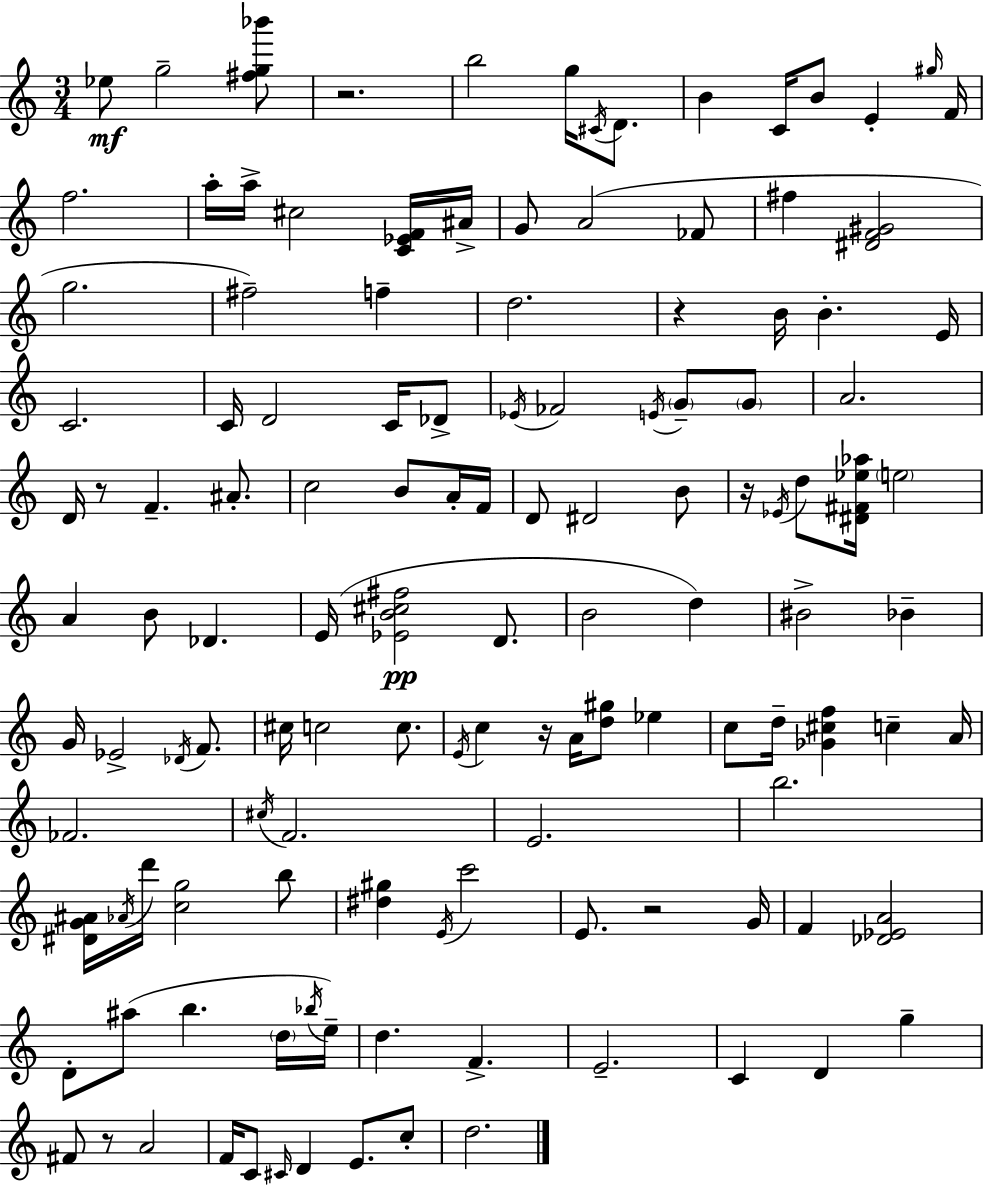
{
  \clef treble
  \numericTimeSignature
  \time 3/4
  \key a \minor
  ees''8\mf g''2-- <fis'' g'' bes'''>8 | r2. | b''2 g''16 \acciaccatura { cis'16 } d'8. | b'4 c'16 b'8 e'4-. \grace { gis''16 } f'16 | \break f''2. | a''16-. a''16-> cis''2 <c' ees' f'>16 ais'16-> | g'8 a'2( fes'8 | fis''4 <dis' f' gis'>2 | \break g''2. | fis''2--) f''4-- | d''2. | r4 b'16 b'4.-. e'16 | \break c'2. | c'16 d'2 c'16 des'8-> | \acciaccatura { ees'16 } fes'2 \acciaccatura { e'16 } \parenthesize g'8-- \parenthesize g'8 | a'2. | \break d'16 r8 f'4.-- ais'8.-. | c''2 b'8 a'16-. f'16 | d'8 dis'2 b'8 | r16 \acciaccatura { ees'16 } d''8 <dis' fis' ees'' aes''>16 \parenthesize e''2 | \break a'4 b'8 des'4. | e'16( <ees' b' cis'' fis''>2\pp d'8. | b'2 d''4) | bis'2-> bes'4-- | \break g'16 ees'2-> \acciaccatura { des'16 } f'8. | cis''16 c''2 c''8. | \acciaccatura { e'16 } c''4 r16 a'16 <d'' gis''>8 ees''4 | c''8 d''16-- <ges' cis'' f''>4 c''4-- a'16 | \break fes'2. | \acciaccatura { cis''16 } f'2. | e'2. | b''2. | \break <dis' g' ais'>16 \acciaccatura { aes'16 } d'''16 <c'' g''>2 b''8 | <dis'' gis''>4 \acciaccatura { e'16 } c'''2 | e'8. r2 g'16 | f'4 <des' ees' a'>2 | \break d'8-. ais''8( b''4. \parenthesize d''16 \acciaccatura { bes''16 } e''16--) | d''4. f'4.-> | e'2.-- | c'4 d'4 g''4-- | \break fis'8 r8 a'2 | f'16 c'8 \grace { cis'16 } d'4 e'8. c''8-. | d''2. | \bar "|."
}